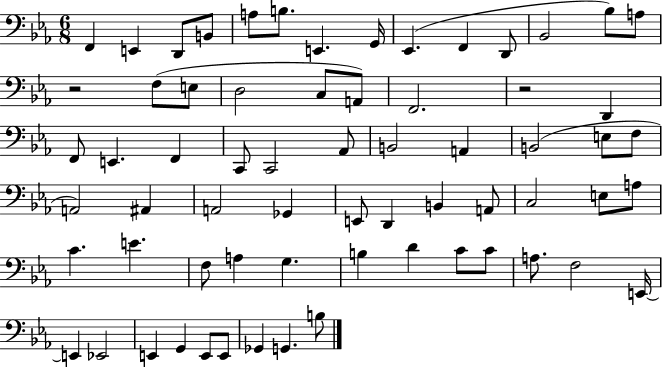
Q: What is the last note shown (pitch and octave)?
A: B3